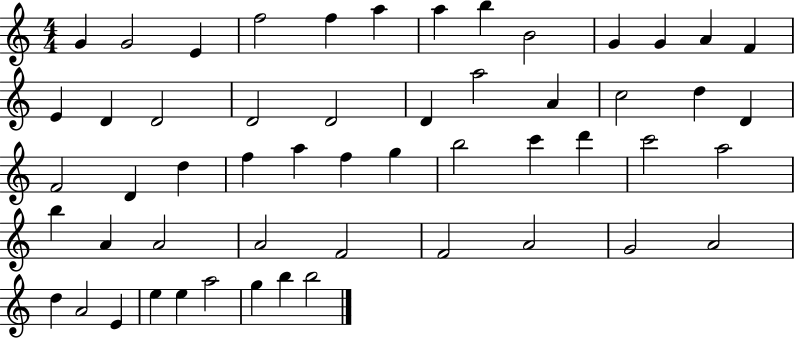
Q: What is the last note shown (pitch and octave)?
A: B5